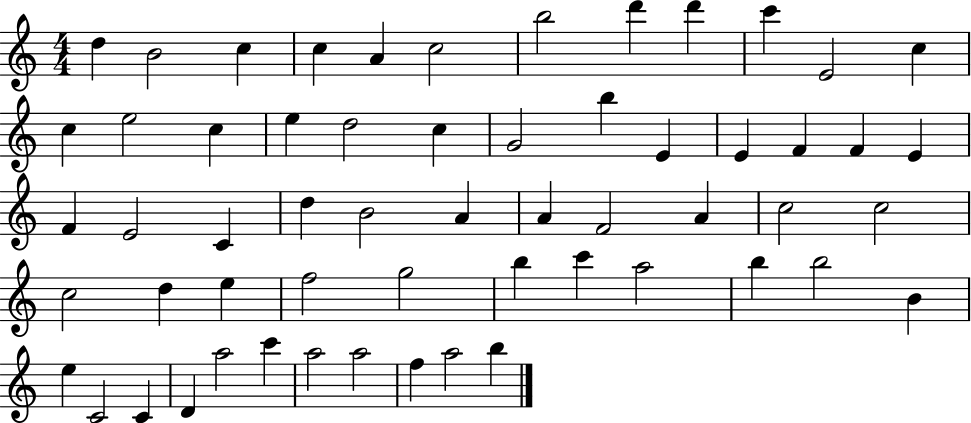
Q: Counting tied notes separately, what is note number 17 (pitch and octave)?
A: D5